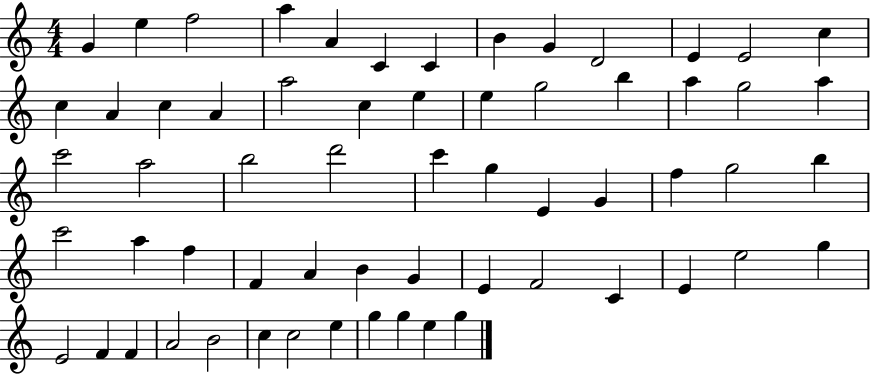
G4/q E5/q F5/h A5/q A4/q C4/q C4/q B4/q G4/q D4/h E4/q E4/h C5/q C5/q A4/q C5/q A4/q A5/h C5/q E5/q E5/q G5/h B5/q A5/q G5/h A5/q C6/h A5/h B5/h D6/h C6/q G5/q E4/q G4/q F5/q G5/h B5/q C6/h A5/q F5/q F4/q A4/q B4/q G4/q E4/q F4/h C4/q E4/q E5/h G5/q E4/h F4/q F4/q A4/h B4/h C5/q C5/h E5/q G5/q G5/q E5/q G5/q